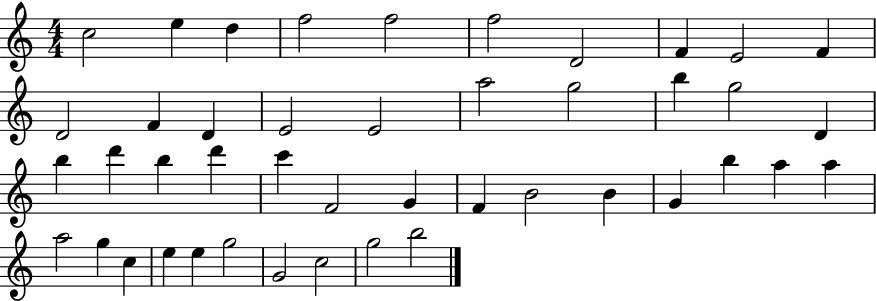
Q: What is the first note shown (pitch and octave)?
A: C5